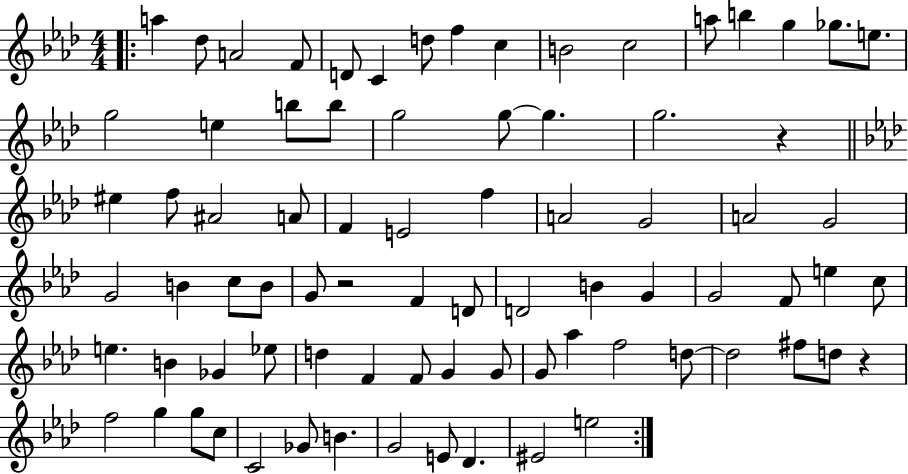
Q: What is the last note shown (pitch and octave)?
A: E5